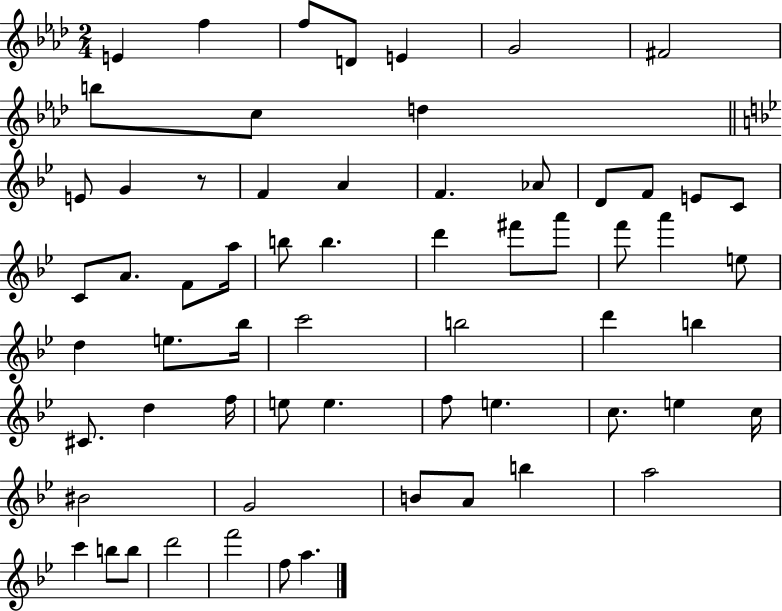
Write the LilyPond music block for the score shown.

{
  \clef treble
  \numericTimeSignature
  \time 2/4
  \key aes \major
  e'4 f''4 | f''8 d'8 e'4 | g'2 | fis'2 | \break b''8 c''8 d''4 | \bar "||" \break \key bes \major e'8 g'4 r8 | f'4 a'4 | f'4. aes'8 | d'8 f'8 e'8 c'8 | \break c'8 a'8. f'8 a''16 | b''8 b''4. | d'''4 fis'''8 a'''8 | f'''8 a'''4 e''8 | \break d''4 e''8. bes''16 | c'''2 | b''2 | d'''4 b''4 | \break cis'8. d''4 f''16 | e''8 e''4. | f''8 e''4. | c''8. e''4 c''16 | \break bis'2 | g'2 | b'8 a'8 b''4 | a''2 | \break c'''4 b''8 b''8 | d'''2 | f'''2 | f''8 a''4. | \break \bar "|."
}